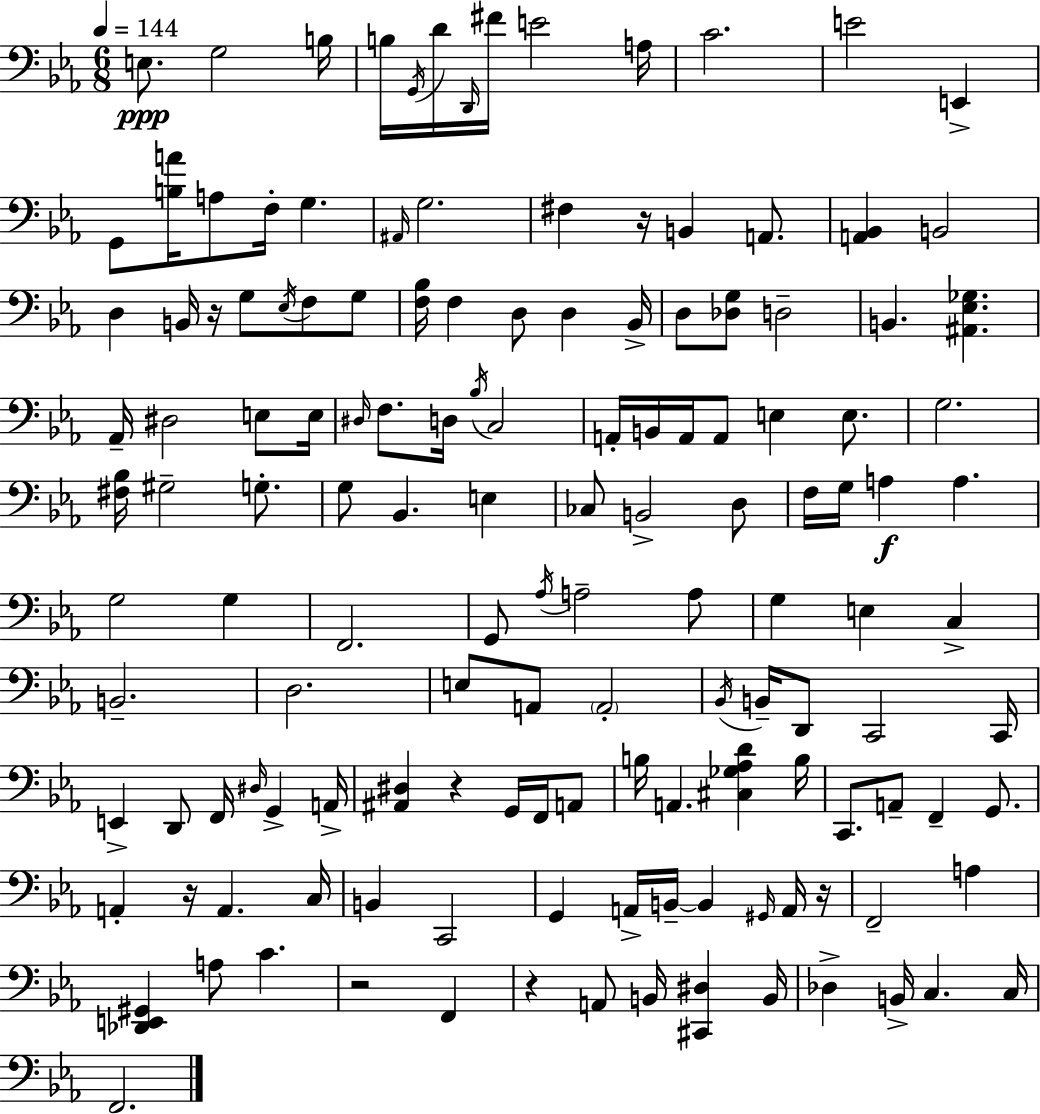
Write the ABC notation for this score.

X:1
T:
M:6/8
L:1/8
Q:1/4=144
K:Cm clef=bass
!ppp!=E,3/2 G,4 =B,/2 | =B,/2 {/G,,/2} D/2 {D,,/2} ^F/2 =E4 =A,/2 | C6 | =E4 !accent!=E,,2 |
G,, [=B,=A]/2 =A, .F,/2 G,3 | {^A,,/2} G,6 | ^F,2 z/2 =B,,2 =A,,3/2 | [=A,,B,,]2 =B,,4 |
D,2 =B,,/2 z/2 G, {/E,/2} F, G, | [F,B,]/2 F,2 D, D,2 !accent!B,,/2 | D, [_D,G,] !tenuto!=D,4 | =B,,3 [^A,,E,_G,]3 |
!tenuto!A,,/2 ^D,4 =E, =E,/2 | {^D,/2} F,3/2 =D,/2 {/B,/2} C,4 | .=A,,/2 =B,,/2 =A,,/2 =A,, =E,2 =E,3/2 | G,6 |
[^F,B,]/2 !tenuto!^G,4 .=G,3/2 | G, B,,3 =E,2 | _C, !accent!=B,,4 D, | F,/2 G,/2 !f!=A,2 =A,3 |
G,4 G,2 | F,,6 | G,, {/A,/2} !tenuto!=A,4 =A, | G,2 =E,2 !accent!C,2 |
!tenuto!=B,,6 | D,6 | =E, =A,, .=A,,4 | {/B,,/2} !tenuto!=B,,/2 D,, C,,4 C,,/2 |
!accent!=E,,2 D,, F,,/2 {^D,/2} !accent!G,,2 !accent!=A,,/2 | [^A,,^D,]2 z2 G,,/2 F,,/2 =A,, | =B,/2 =A,,3 [^C,_G,_A,D]2 =B,/2 | C,,3/2 !tenuto!=A,, !tenuto!F,,2 G,,3/2 |
.=A,,2 z/2 =A,,3 C,/2 | =B,,2 C,,4 | G,,2 !accent!=A,,/2 !tenuto!=B,,/2- =B,,2 {^G,,/2} =A,,/2 z/2 | !tenuto!F,,4 =A,2 |
[_D,,=E,,^G,,]2 =A, C3 | z4 F,,2 | z2 =A,, =B,,/2 [^C,,^D,]2 =B,,/2 | !accent!_D,2 !accent!=B,,/2 C,3 C,/2 |
F,,6 |]